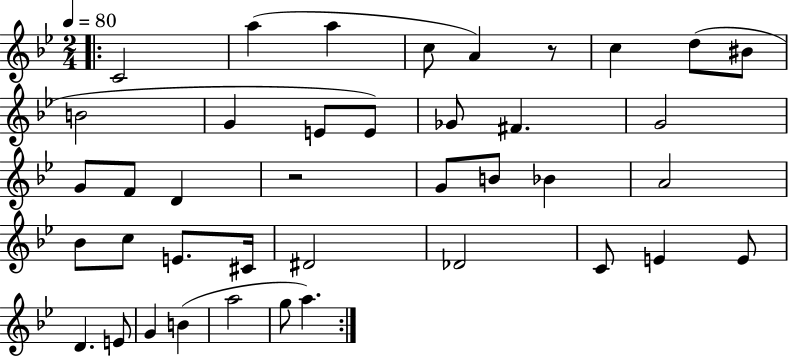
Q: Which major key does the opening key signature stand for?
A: Bb major